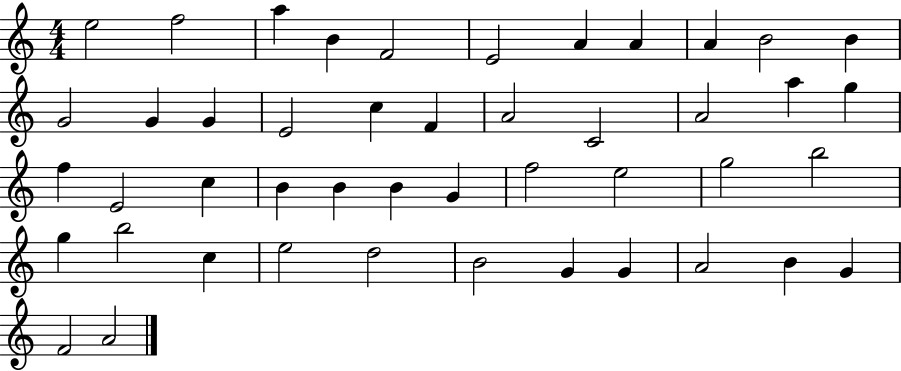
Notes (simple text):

E5/h F5/h A5/q B4/q F4/h E4/h A4/q A4/q A4/q B4/h B4/q G4/h G4/q G4/q E4/h C5/q F4/q A4/h C4/h A4/h A5/q G5/q F5/q E4/h C5/q B4/q B4/q B4/q G4/q F5/h E5/h G5/h B5/h G5/q B5/h C5/q E5/h D5/h B4/h G4/q G4/q A4/h B4/q G4/q F4/h A4/h